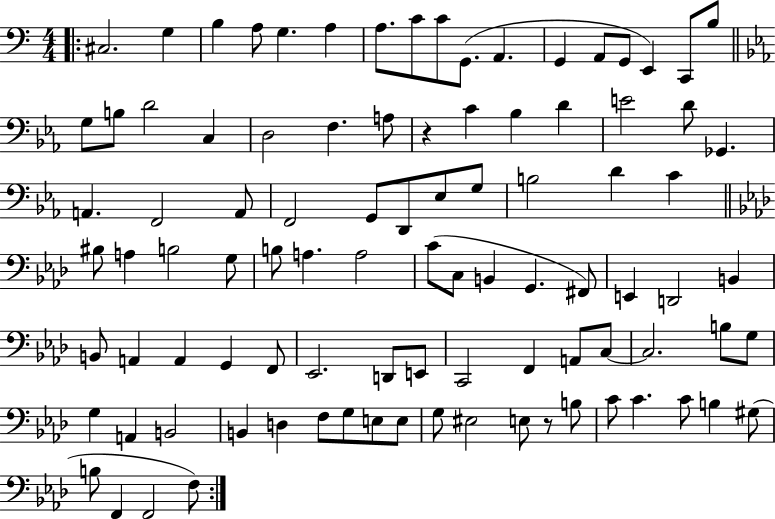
X:1
T:
M:4/4
L:1/8
K:C clef=bass
|: ^C,6 G,2 | B,2 A, G,3 A,2 | A,3/2 C C (G,,3/2 A,,3 | G,,2 A,, G,, E,,2) C,, B, ||
K:Cm clef=bass
G, =B, D4 C,2 | D,4 F,3 =A, | z2 C2 B,2 D2 | =E4 D _G,,3 |
=A,,3 F,,4 =A,, | F,,4 G,, D,, E, G, | =B,4 D2 C2 ||
K:Ab clef=bass
^B, =A,2 =B,4 G, | =B, =A,3 =A,4 | (C C, =B,,2 G,,3 ^F,,) | =E,,2 =D,,4 =B,,2 |
=B,, =A,,2 =A,,2 G,,2 F,, | E,,6 =D,, =E,, | C,,4 F,,2 =A,, C,- | C,6 =B, G, |
G,2 =A,,2 =B,,4 | =B,,2 =D,2 F, G, =E, =E, | G, ^E,4 =E, z =B, | C C3 C =B,2 (^G, |
=B, F,,2 F,,4 F,) :|